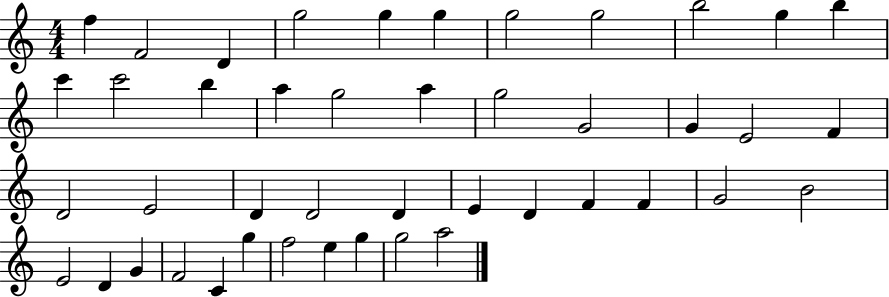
{
  \clef treble
  \numericTimeSignature
  \time 4/4
  \key c \major
  f''4 f'2 d'4 | g''2 g''4 g''4 | g''2 g''2 | b''2 g''4 b''4 | \break c'''4 c'''2 b''4 | a''4 g''2 a''4 | g''2 g'2 | g'4 e'2 f'4 | \break d'2 e'2 | d'4 d'2 d'4 | e'4 d'4 f'4 f'4 | g'2 b'2 | \break e'2 d'4 g'4 | f'2 c'4 g''4 | f''2 e''4 g''4 | g''2 a''2 | \break \bar "|."
}